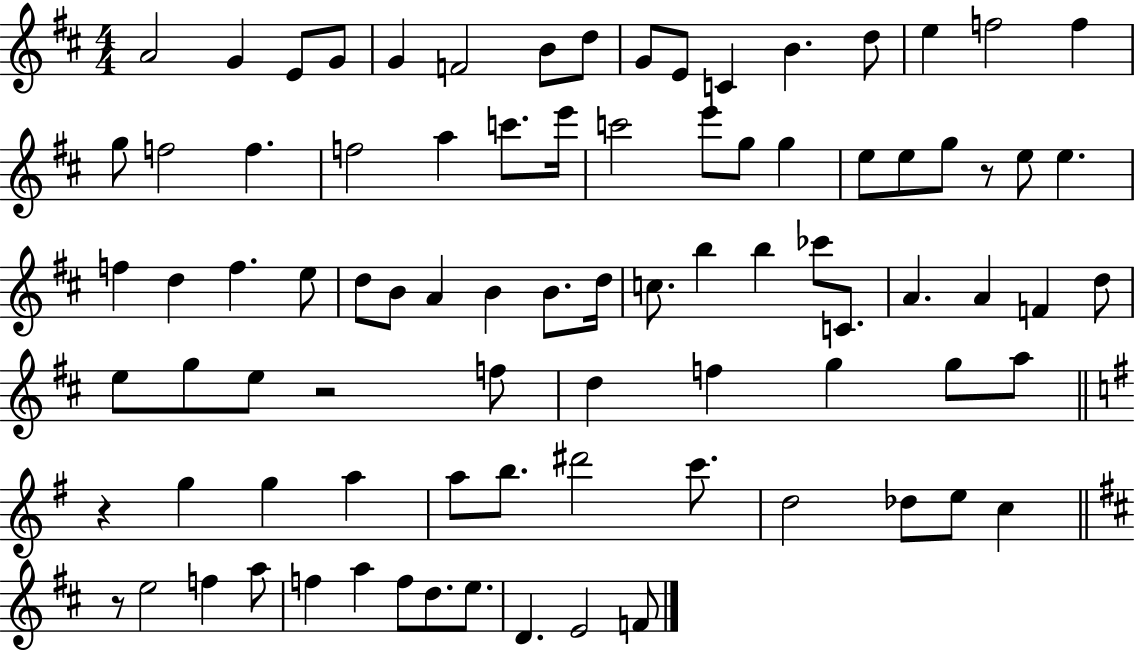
X:1
T:
M:4/4
L:1/8
K:D
A4 G2 E G | G2 =F4 B d | G E =C2 B3 d | e2 =f4 =f2 |
g =f4 =f3 | =f4 a2 =c'3/2 e'/2 | =c'4 e' g g2 | e e g z e e3 |
=f2 d2 =f3 e | d B A2 B2 B3/2 d/2 | =c3/2 b2 b2 _c' =C3/2 | A3 A2 =F2 d |
e g e z4 =f | d2 =f2 g2 g a ||
K:G
z2 g2 g2 a2 | a b3/2 ^d'4 c'3/2 | d4 _d e c2 ||
K:D
z e4 =f2 a | =f2 a2 =f d3/2 e3/2 | D3 E4 =F |]